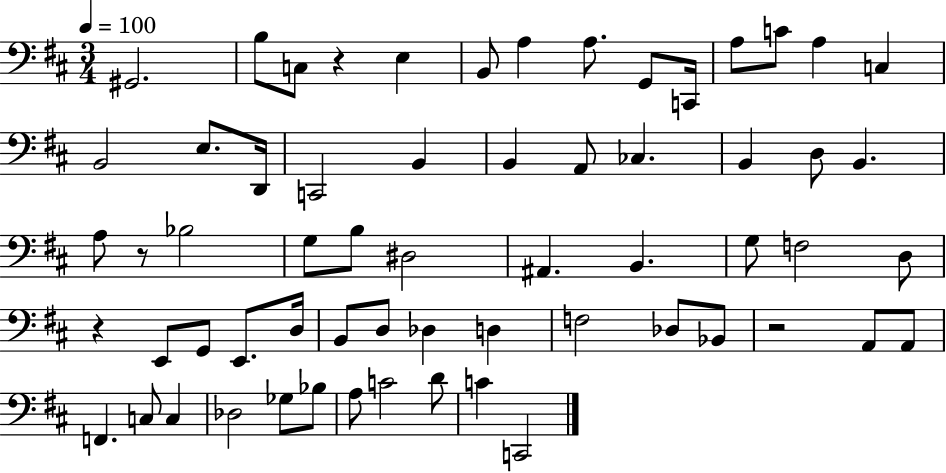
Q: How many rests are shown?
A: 4